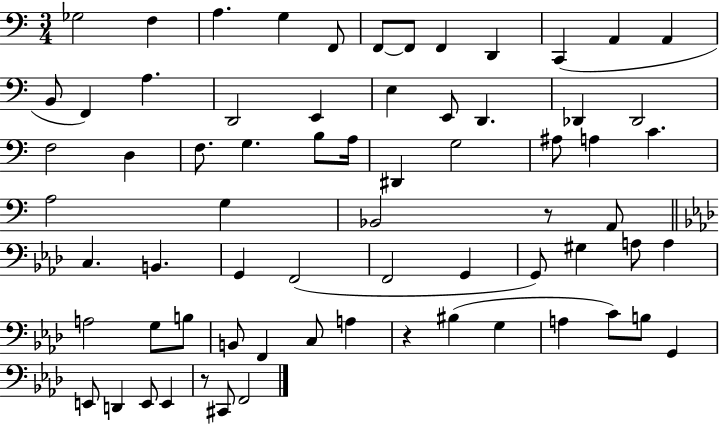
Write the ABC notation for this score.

X:1
T:
M:3/4
L:1/8
K:C clef=bass
_G,4 F,2 | A,3 G,2 F,, | F,,- F,, F,,2 D,,2 | (C,,2 A,,2 A,,2 |
B,, F,,2) A,3 | D,,4 E,,2 | E,2 E,, D,,3 | _D,,2 _D,,4 |
F,4 D,2 | F,3/2 G,3 B, A,/2 | ^D,,2 G,4 | ^A, =A,2 C3 |
A,4 G,2 | _B,,4 z A,, ||
K:Ab clef=bass
C,3 =B,,3 | G,,2 (F,,4 | F,,4 G,,2 | G,,) ^G,2 =A, =A,2 |
=A,4 G, =B, | =B,, F,,2 C, =A,2 | z2 (^B,2 G,2 | =A,2 C) =B, G,,2 |
=E,, =D,,2 =E,, =E,,2 | z ^C,, F,,4 |]